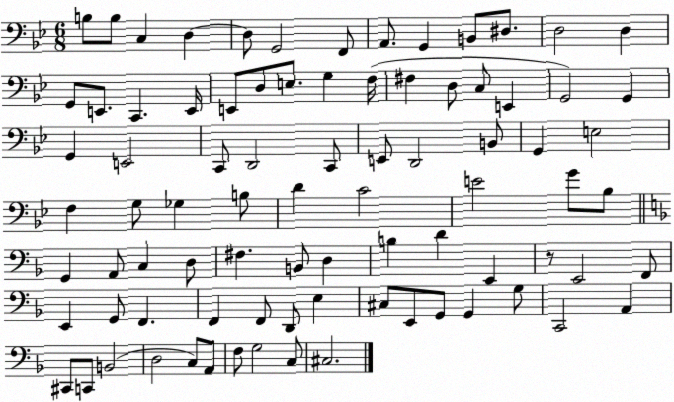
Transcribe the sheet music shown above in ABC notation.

X:1
T:
M:6/8
L:1/8
K:Bb clef=bass
=B, =B, C,2 D,2- | D, G,,4 F,, | A,,3/2 G,,2 =B,, ^D,3/2 | D,4 D,2 |
G,, =E,,3/2 C,,3 =E,,/2 | =E,, D, =E,3/2 G,2 (F,/2 | ^F,2 D, C, =E,,2 | G,,4) G,,2 |
G,,2 =E,,4 | C,, D,,4 C,, | =E,, D,,4 =B,, | G,,2 =E,4 |
F,2 G, _G,2 =B, | D2 C4 | =E4 G B, ||
K:Dm clef=bass
G,,2 A,, C,2 D, | ^F,3 =B,, D,2 | =B,2 D2 E,,2 | z E,,4 F,, |
E,,2 G,, F,,3 | F,,2 F,, D,, E,2 | ^C, E,, G,, G,,2 G, | C,,4 A,,2 |
^C,, =C,, (=B,,4 | D,4 C,) A,, | F, G,4 C, | ^C,6 |]